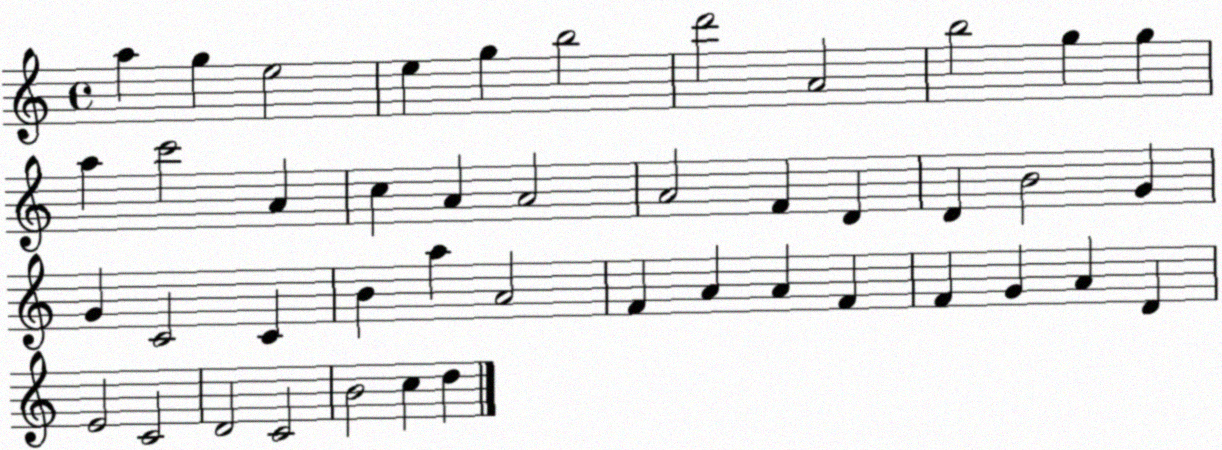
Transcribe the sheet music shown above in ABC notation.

X:1
T:
M:C
L:1/8
K:C
a2 g2 e4 | e2 g2 b4 | d'4 A4 | b4 g2 g2 |
a2 c'4 A2 | c2 A2 A4 | A4 F2 D2 | D2 B4 G2 |
G2 C4 C2 | B2 a2 A4 | F2 A2 A2 F2 | F2 G2 A2 D2 |
E4 C4 | D4 C4 | B4 c2 d2 |]